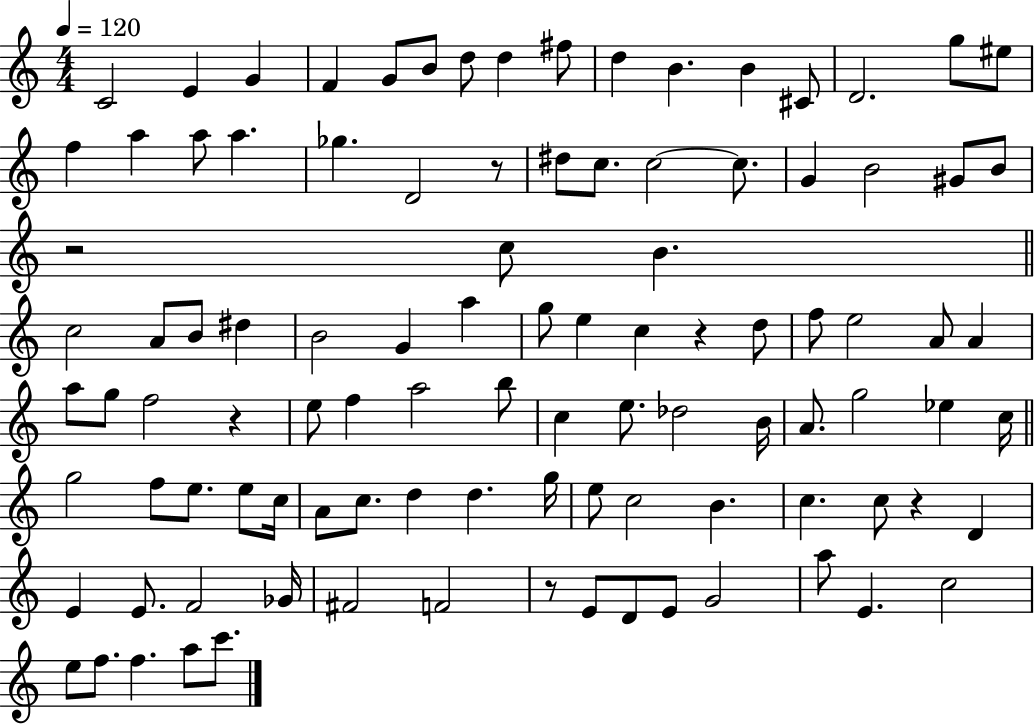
C4/h E4/q G4/q F4/q G4/e B4/e D5/e D5/q F#5/e D5/q B4/q. B4/q C#4/e D4/h. G5/e E#5/e F5/q A5/q A5/e A5/q. Gb5/q. D4/h R/e D#5/e C5/e. C5/h C5/e. G4/q B4/h G#4/e B4/e R/h C5/e B4/q. C5/h A4/e B4/e D#5/q B4/h G4/q A5/q G5/e E5/q C5/q R/q D5/e F5/e E5/h A4/e A4/q A5/e G5/e F5/h R/q E5/e F5/q A5/h B5/e C5/q E5/e. Db5/h B4/s A4/e. G5/h Eb5/q C5/s G5/h F5/e E5/e. E5/e C5/s A4/e C5/e. D5/q D5/q. G5/s E5/e C5/h B4/q. C5/q. C5/e R/q D4/q E4/q E4/e. F4/h Gb4/s F#4/h F4/h R/e E4/e D4/e E4/e G4/h A5/e E4/q. C5/h E5/e F5/e. F5/q. A5/e C6/e.